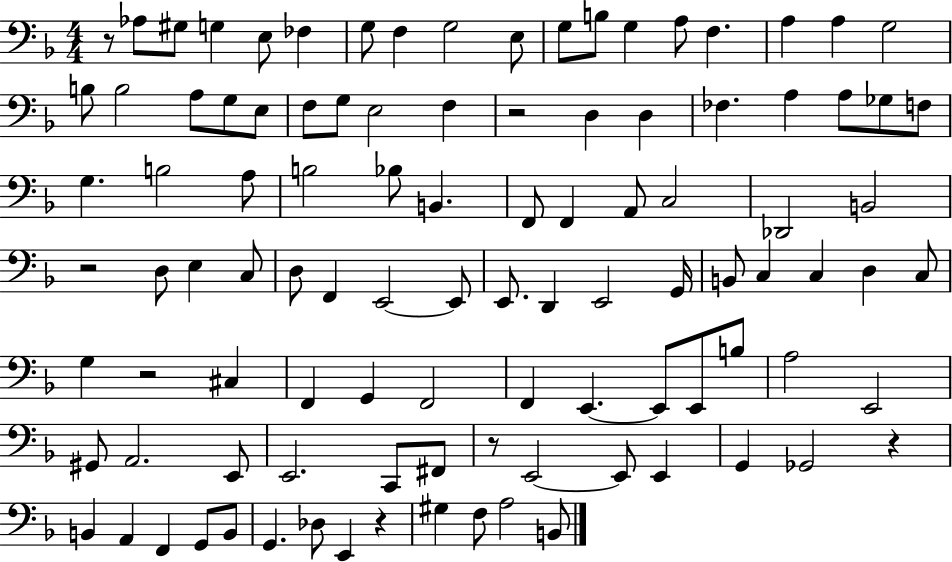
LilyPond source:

{
  \clef bass
  \numericTimeSignature
  \time 4/4
  \key f \major
  r8 aes8 gis8 g4 e8 fes4 | g8 f4 g2 e8 | g8 b8 g4 a8 f4. | a4 a4 g2 | \break b8 b2 a8 g8 e8 | f8 g8 e2 f4 | r2 d4 d4 | fes4. a4 a8 ges8 f8 | \break g4. b2 a8 | b2 bes8 b,4. | f,8 f,4 a,8 c2 | des,2 b,2 | \break r2 d8 e4 c8 | d8 f,4 e,2~ e,8 | e,8. d,4 e,2 g,16 | b,8 c4 c4 d4 c8 | \break g4 r2 cis4 | f,4 g,4 f,2 | f,4 e,4.~ e,8 e,8 b8 | a2 e,2 | \break gis,8 a,2. e,8 | e,2. c,8 fis,8 | r8 e,2~ e,8 e,4 | g,4 ges,2 r4 | \break b,4 a,4 f,4 g,8 b,8 | g,4. des8 e,4 r4 | gis4 f8 a2 b,8 | \bar "|."
}